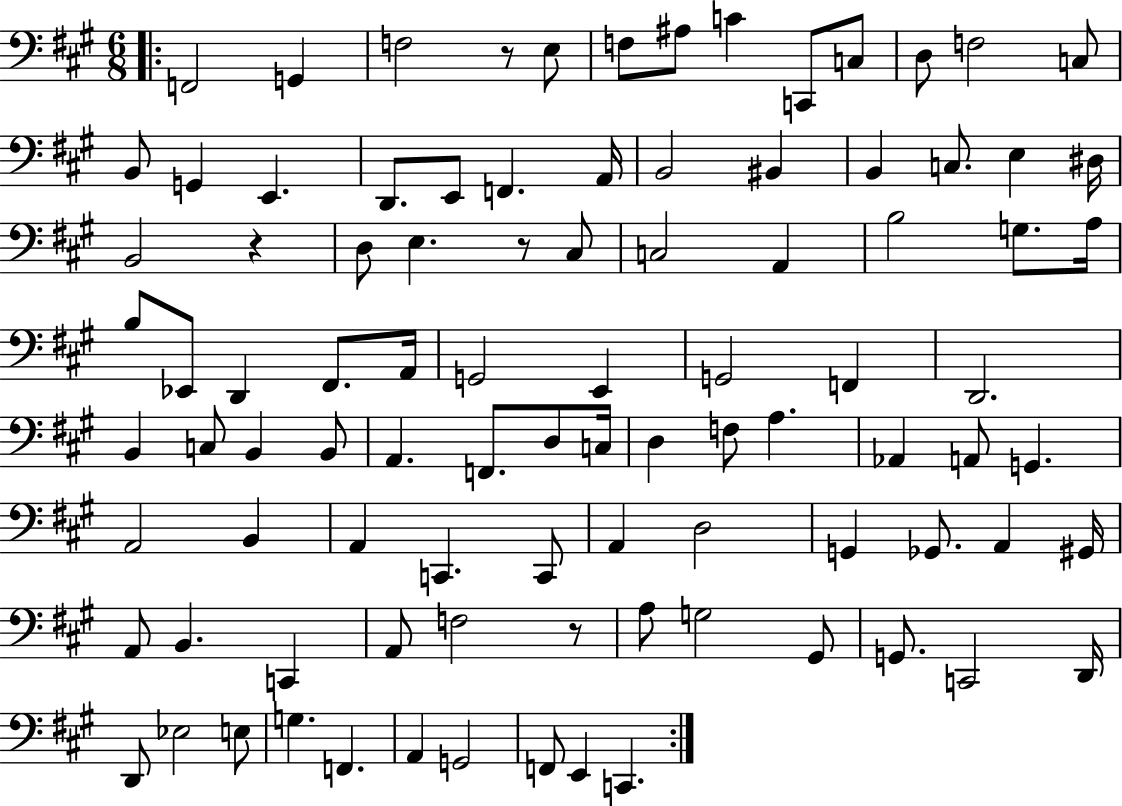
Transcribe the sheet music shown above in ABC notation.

X:1
T:
M:6/8
L:1/8
K:A clef=bass
|: =F,,4 =G,,2 | =F,4 z E, | =F, ^A, =C2 =C,, =C, | D, =F,4 =C, |
B,, =G,,2 E,,3 | D,,3/2 E,, =F,,3 A,,/2 | B,,4 ^B,,2 | B,,2 =C,3/2 E,2 ^D,/2 |
B,,4 z2 | D, E,3 z C, | =C,4 A,,2 | B,4 =G,3/2 A,/2 |
B, _E,, D,,2 F,,3/2 A,,/2 | =G,,4 E,,2 | =G,,4 =F,,2 | D,,6 |
B,,2 =C, B,,2 B,, | A,,3 =F,,3/2 D, =C,/2 | D,2 =F, A,3 | _A,,2 =A,, =G,,3 |
A,,4 B,,2 | A,,2 =C,,3 =C,, | A,,2 D,4 | =G,,2 _G,,3/2 A,,2 ^G,,/2 |
A,, B,,3 =C,,2 | A,, =F,4 z | A, =G,4 ^G,, | =G,,3/2 =C,,4 D,,/2 |
D,, _E,4 =E, | =G,3 =F,,3 | A,,2 =G,,4 | =F,, E,,2 =C,,3 :|